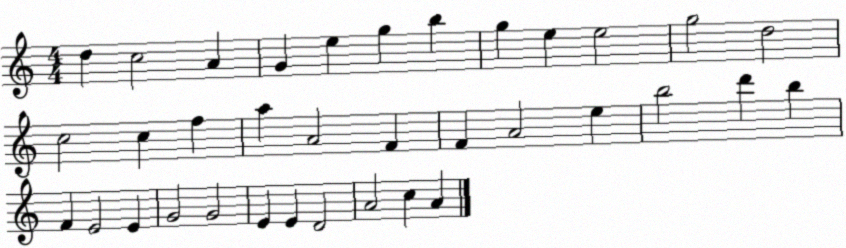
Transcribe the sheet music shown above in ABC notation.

X:1
T:
M:4/4
L:1/8
K:C
d2 c4 A2 | G2 e2 g2 b2 | g2 e2 e4 | g4 d4 |
c4 c2 f2 | a2 A4 F2 | F2 A4 e2 | b4 d'2 b2 |
F2 E4 E2 | G4 G4 | E2 E2 D4 | A4 c2 A2 |]